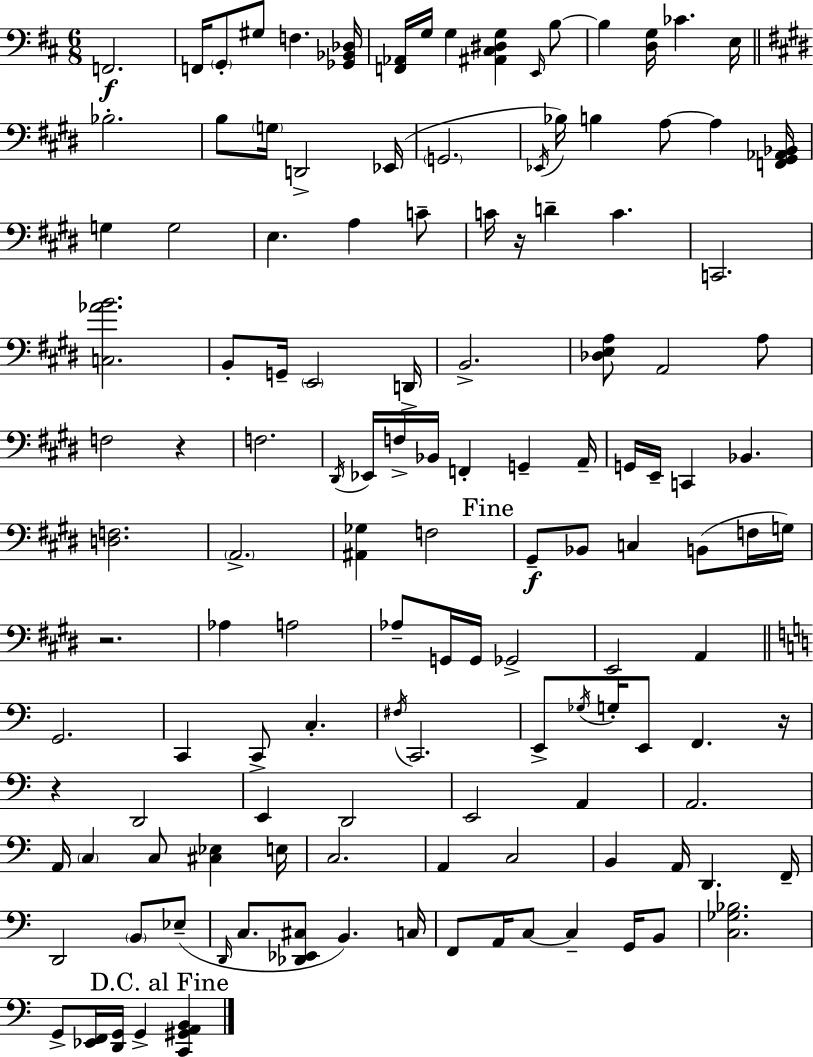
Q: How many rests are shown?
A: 5